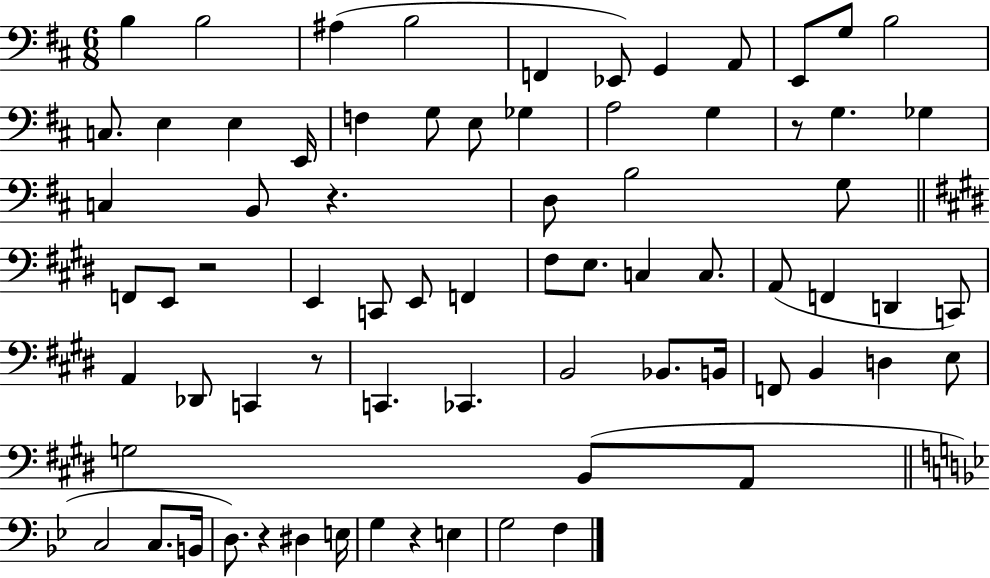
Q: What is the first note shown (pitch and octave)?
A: B3